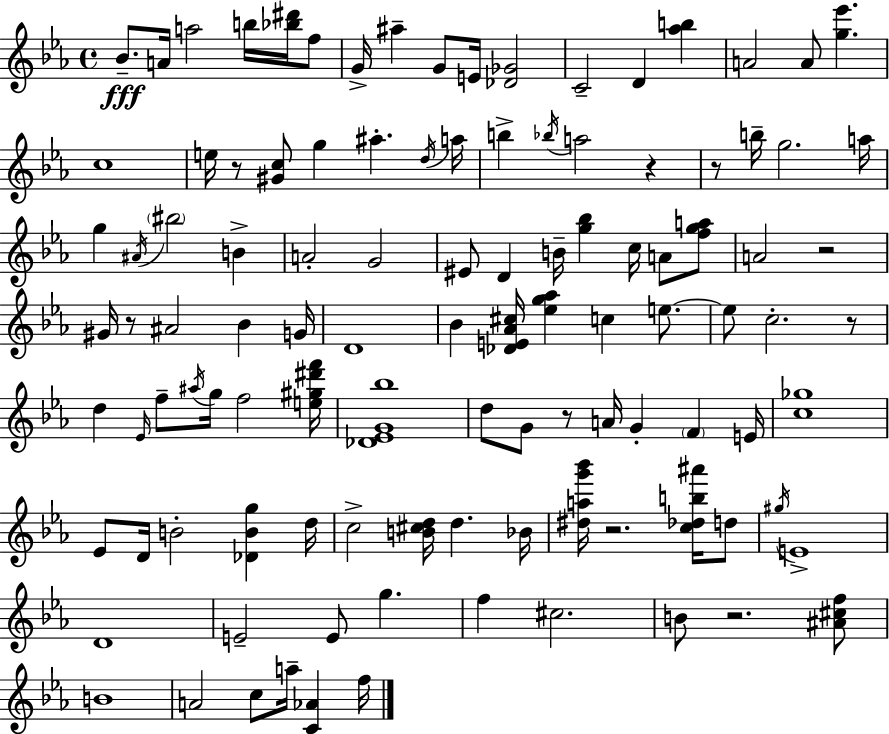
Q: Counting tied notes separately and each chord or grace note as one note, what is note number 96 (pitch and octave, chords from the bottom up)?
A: C5